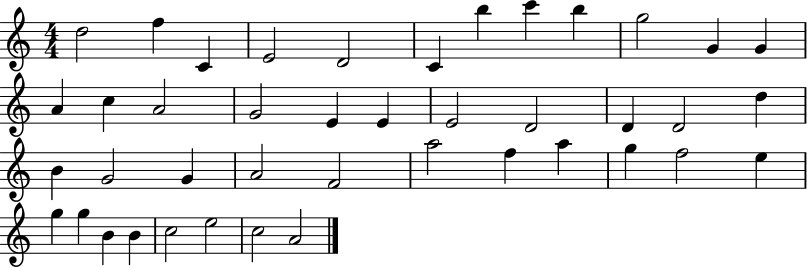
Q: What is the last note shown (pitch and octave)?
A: A4